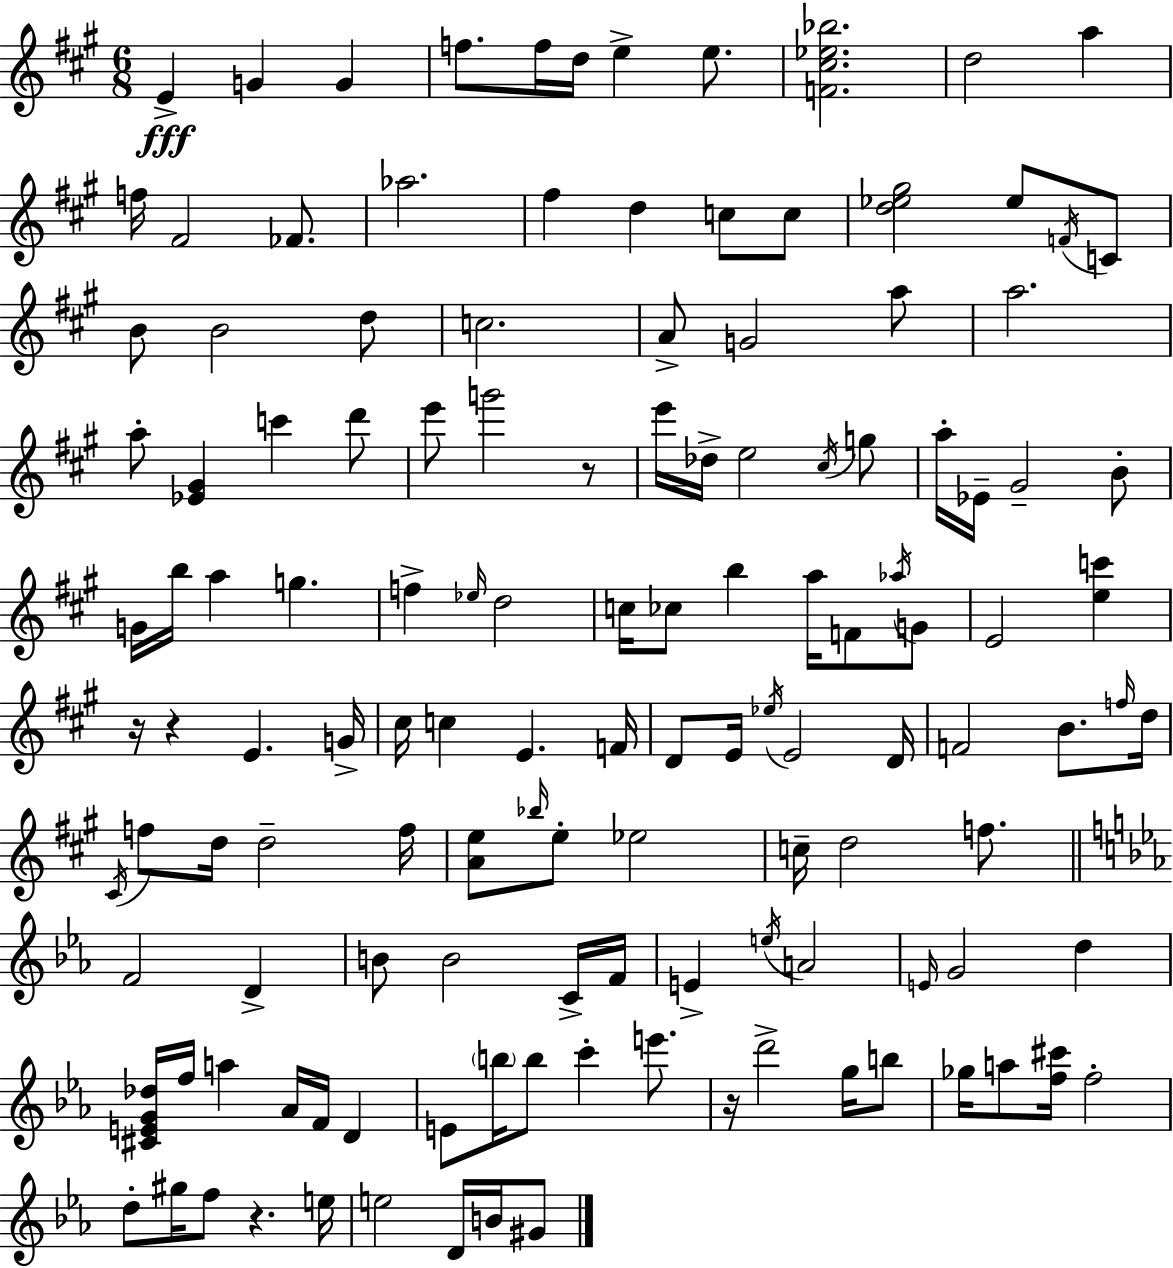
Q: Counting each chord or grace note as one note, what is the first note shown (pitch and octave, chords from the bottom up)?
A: E4